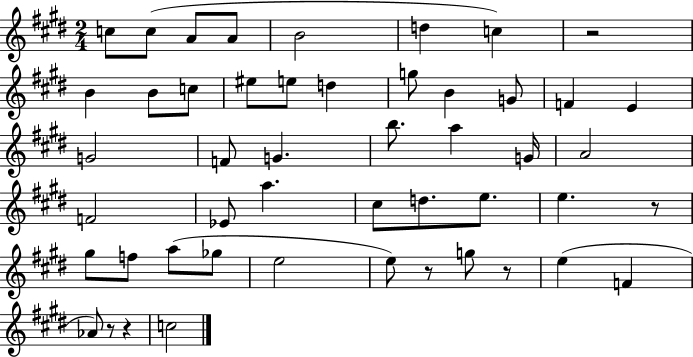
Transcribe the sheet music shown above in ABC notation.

X:1
T:
M:2/4
L:1/8
K:E
=c (=c A A | B4 | =d2 =c2) | z4 |
B2 B =c | ^e =e =d2 | =g B2 =G | =F2 E2 |
=G4 | =F =G3 | b3/2 a2 =G/2 | A4 |
=F4 | _E a3 | c =d3/2 e3/2 | e3 z |
g =f (a _g | e4 | e) z =g z | (e2 =F2 |
_A) z z2 | =c4 |]